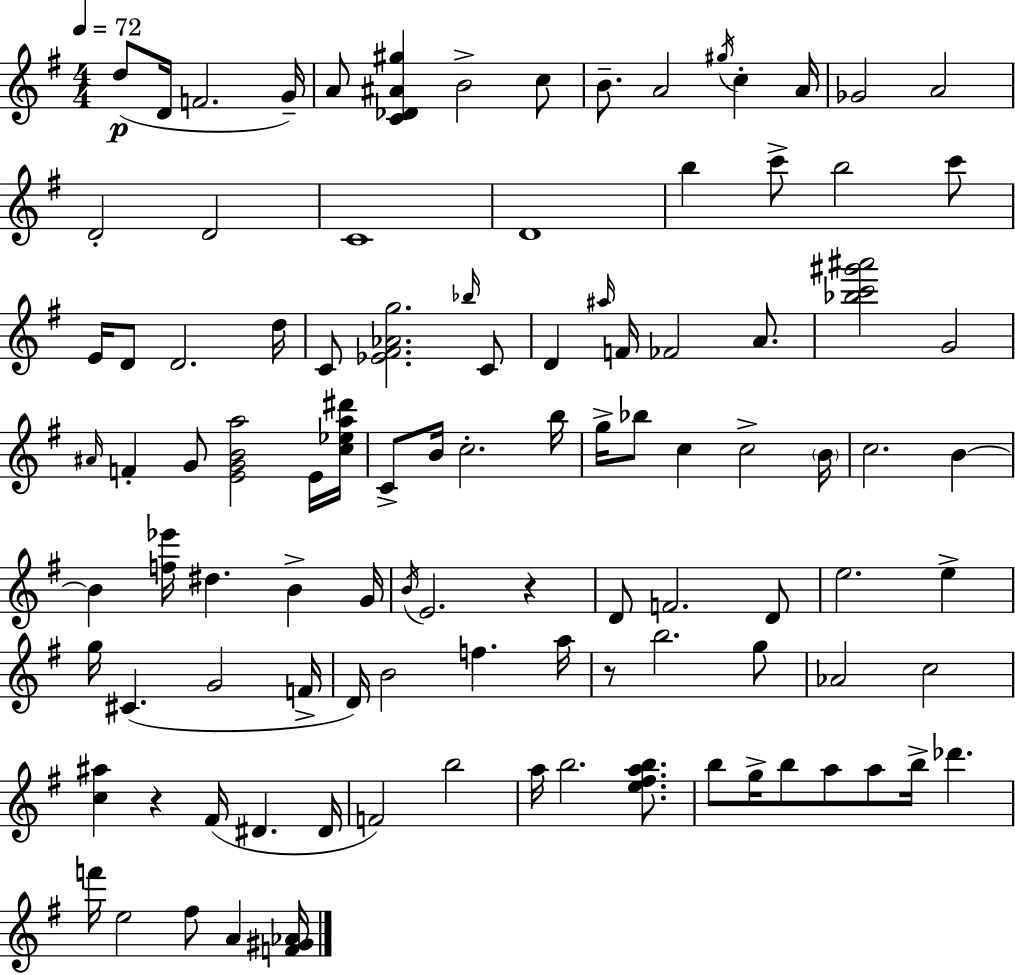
{
  \clef treble
  \numericTimeSignature
  \time 4/4
  \key g \major
  \tempo 4 = 72
  d''8(\p d'16 f'2. g'16--) | a'8 <c' des' ais' gis''>4 b'2-> c''8 | b'8.-- a'2 \acciaccatura { gis''16 } c''4-. a'16 | ges'2 a'2 | \break d'2-. d'2 | c'1 | d'1 | b''4 c'''8-> b''2 c'''8 | \break e'16 d'8 d'2. d''16 | c'8 <ees' fis' aes' g''>2. \grace { bes''16 } c'8 | d'4 \grace { ais''16 } f'16 fes'2 a'8. | <bes'' c''' gis''' ais'''>2 g'2 | \break \grace { ais'16 } f'4-. g'8 <e' g' b' a''>2 e'16 <c'' ees'' a'' dis'''>16 | c'8-> b'16 c''2.-. b''16 | g''16-> bes''8 c''4 c''2-> \parenthesize b'16 | c''2. b'4~ | \break b'4 <f'' ees'''>16 dis''4. b'4-> g'16 | \acciaccatura { b'16 } e'2. r4 | d'8 f'2. d'8 | e''2. e''4-> | \break g''16 cis'4.( g'2 f'16-> | d'16) b'2 f''4. a''16 | r8 b''2. g''8 | aes'2 c''2 | \break <c'' ais''>4 r4 fis'16( dis'4. dis'16 | f'2) b''2 | a''16 b''2. <e'' fis'' a'' b''>8. | b''8 g''16-> b''8 a''8 a''8 b''16-> des'''4. | \break f'''16 e''2 fis''8 a'4 <f' gis' aes'>16 | \bar "|."
}